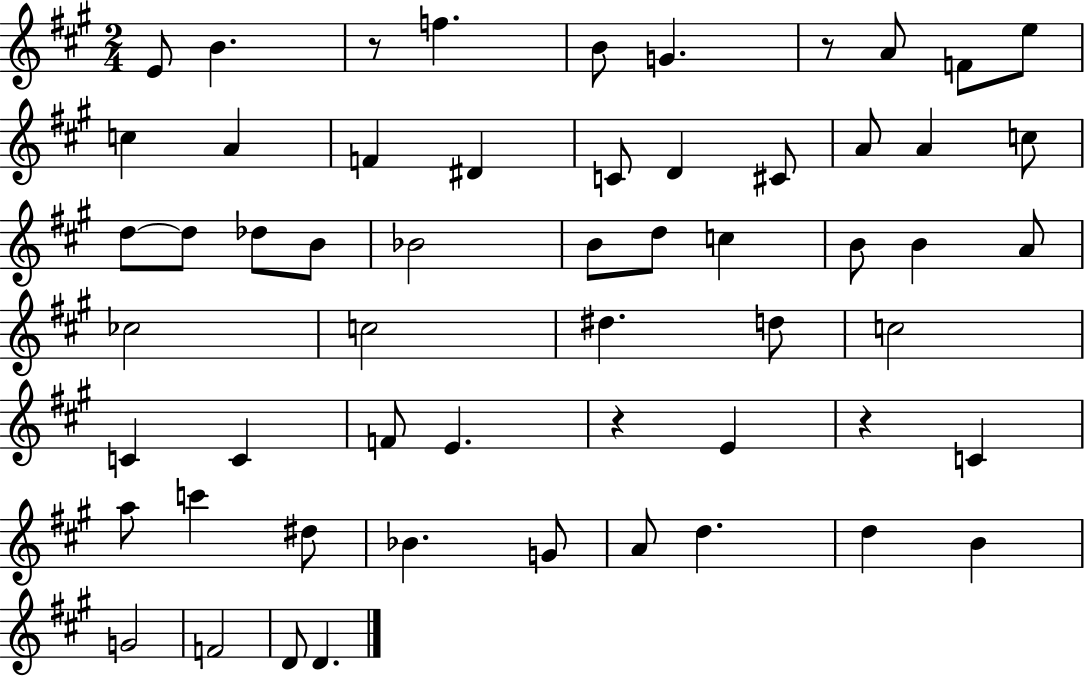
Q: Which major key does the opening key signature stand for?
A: A major